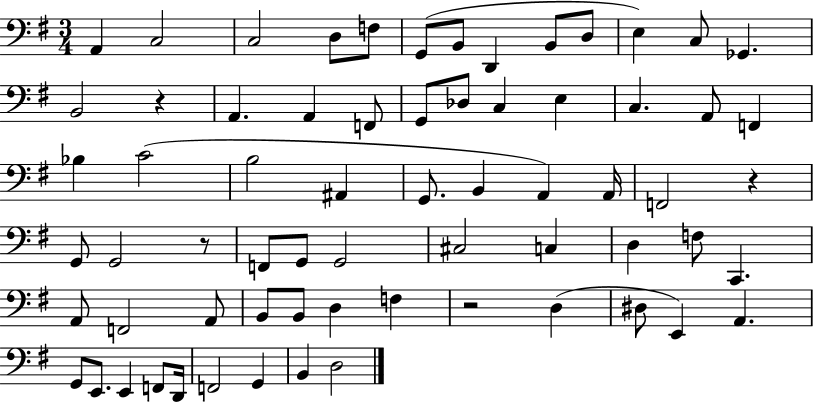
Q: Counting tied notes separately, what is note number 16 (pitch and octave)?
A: A2